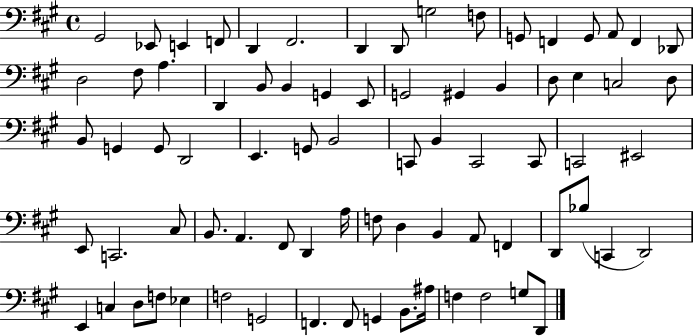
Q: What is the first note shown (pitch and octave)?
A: G#2